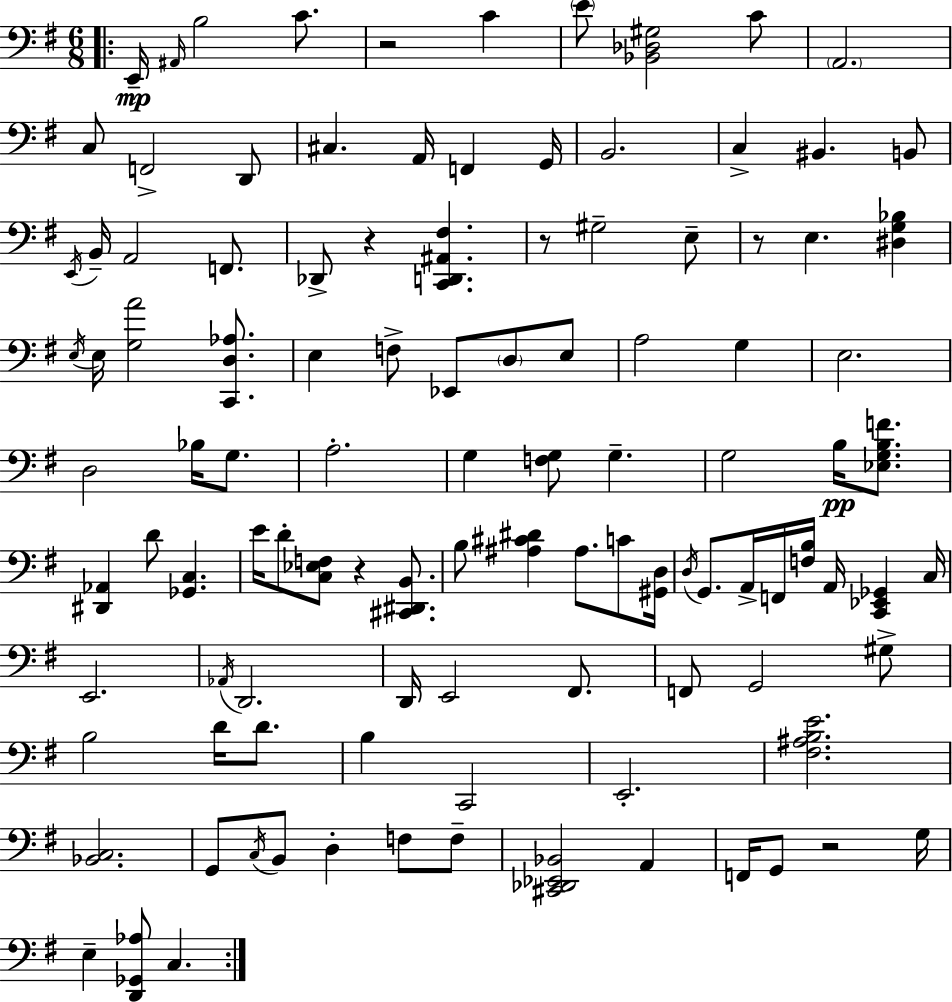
{
  \clef bass
  \numericTimeSignature
  \time 6/8
  \key e \minor
  \repeat volta 2 { \bar ".|:" e,16--\mp \grace { ais,16 } b2 c'8. | r2 c'4 | \parenthesize e'8 <bes, des gis>2 c'8 | \parenthesize a,2. | \break c8 f,2-> d,8 | cis4. a,16 f,4 g,16 | b,2. | c4-> bis,4. b,8 | \break \acciaccatura { e,16 } b,16-- a,2 f,8. | des,8-> r4 <c, d, ais, fis>4. | r8 gis2-- e8-- | r8 e4. <dis g bes>4 | \break \acciaccatura { e16 } e16 <g a'>2 <c, d aes>8. | e4 f8-> ees,8 \parenthesize d8 e8 | a2 g4 | e2. | \break d2 bes16 g8. | a2.-. | g4 <f g>8 g4.-- | g2 b16\pp <ees g b f'>8. | \break <dis, aes,>4 d'8 <ges, c>4. | e'16 d'8-. <c ees f>8 r4 <cis, dis, b,>8. | b8 <ais cis' dis'>4 ais8. c'8 <gis, d>16 | \acciaccatura { d16 } g,8. a,16-> f,16 <f b>16 a,16 <c, ees, ges,>4 c16 | \break e,2. | \acciaccatura { aes,16 } d,2. | d,16 e,2 fis,8. | f,8 g,2 gis8-> | \break b2 d'16 d'8. | b4 c,2 | e,2.-. | <fis ais b e'>2. | \break <bes, c>2. | g,8 \acciaccatura { c16 } b,8 d4-. f8 f8-- | <cis, des, ees, bes,>2 a,4 | f,16 g,8 r2 g16 | \break e4-- <d, ges, aes>8 c4. | }
}